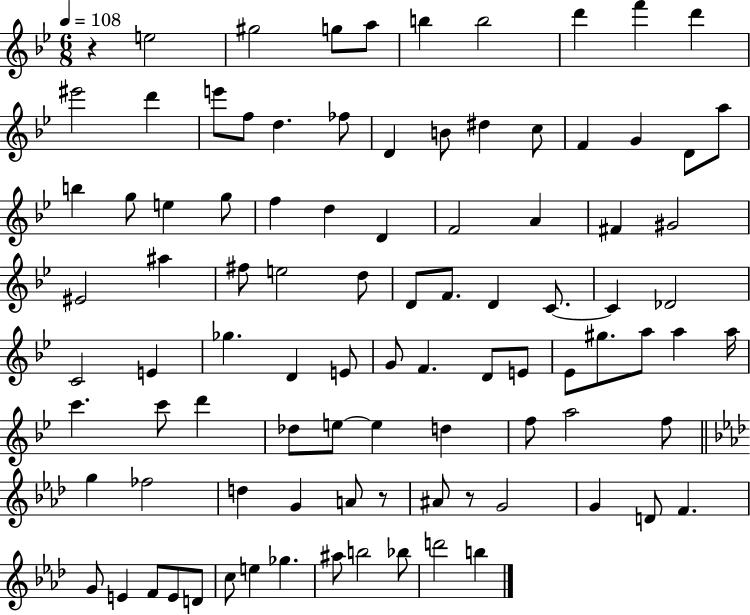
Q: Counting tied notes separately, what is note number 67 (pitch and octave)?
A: F5